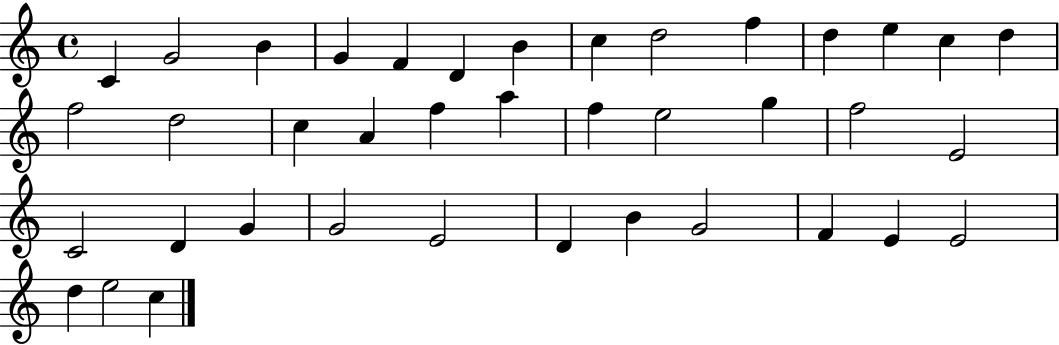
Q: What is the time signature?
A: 4/4